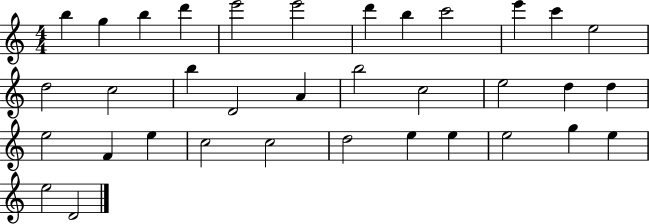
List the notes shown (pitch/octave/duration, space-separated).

B5/q G5/q B5/q D6/q E6/h E6/h D6/q B5/q C6/h E6/q C6/q E5/h D5/h C5/h B5/q D4/h A4/q B5/h C5/h E5/h D5/q D5/q E5/h F4/q E5/q C5/h C5/h D5/h E5/q E5/q E5/h G5/q E5/q E5/h D4/h